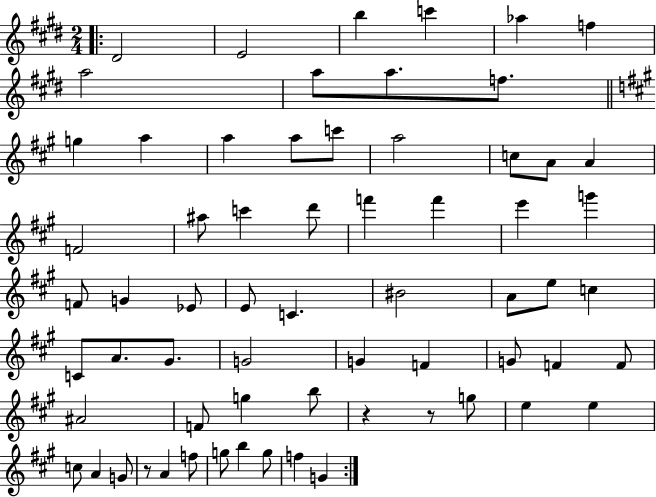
{
  \clef treble
  \numericTimeSignature
  \time 2/4
  \key e \major
  \repeat volta 2 { \bar ".|:" dis'2 | e'2 | b''4 c'''4 | aes''4 f''4 | \break a''2 | a''8 a''8. f''8. | \bar "||" \break \key a \major g''4 a''4 | a''4 a''8 c'''8 | a''2 | c''8 a'8 a'4 | \break f'2 | ais''8 c'''4 d'''8 | f'''4 f'''4 | e'''4 g'''4 | \break f'8 g'4 ees'8 | e'8 c'4. | bis'2 | a'8 e''8 c''4 | \break c'8 a'8. gis'8. | g'2 | g'4 f'4 | g'8 f'4 f'8 | \break ais'2 | f'8 g''4 b''8 | r4 r8 g''8 | e''4 e''4 | \break c''8 a'4 g'8 | r8 a'4 f''8 | g''8 b''4 g''8 | f''4 g'4 | \break }
}